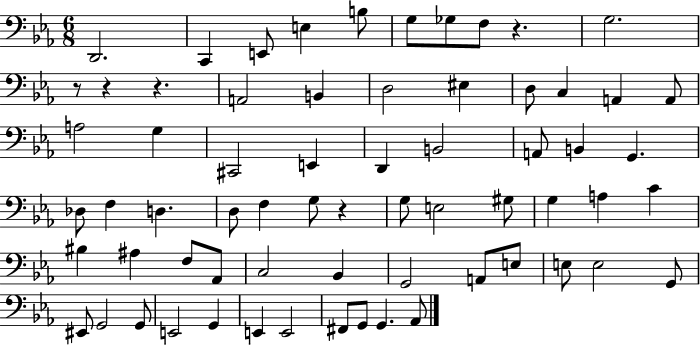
{
  \clef bass
  \numericTimeSignature
  \time 6/8
  \key ees \major
  d,2. | c,4 e,8 e4 b8 | g8 ges8 f8 r4. | g2. | \break r8 r4 r4. | a,2 b,4 | d2 eis4 | d8 c4 a,4 a,8 | \break a2 g4 | cis,2 e,4 | d,4 b,2 | a,8 b,4 g,4. | \break des8 f4 d4. | d8 f4 g8 r4 | g8 e2 gis8 | g4 a4 c'4 | \break bis4 ais4 f8 aes,8 | c2 bes,4 | g,2 a,8 e8 | e8 e2 g,8 | \break eis,8 g,2 g,8 | e,2 g,4 | e,4 e,2 | fis,8 g,8 g,4. aes,8 | \break \bar "|."
}